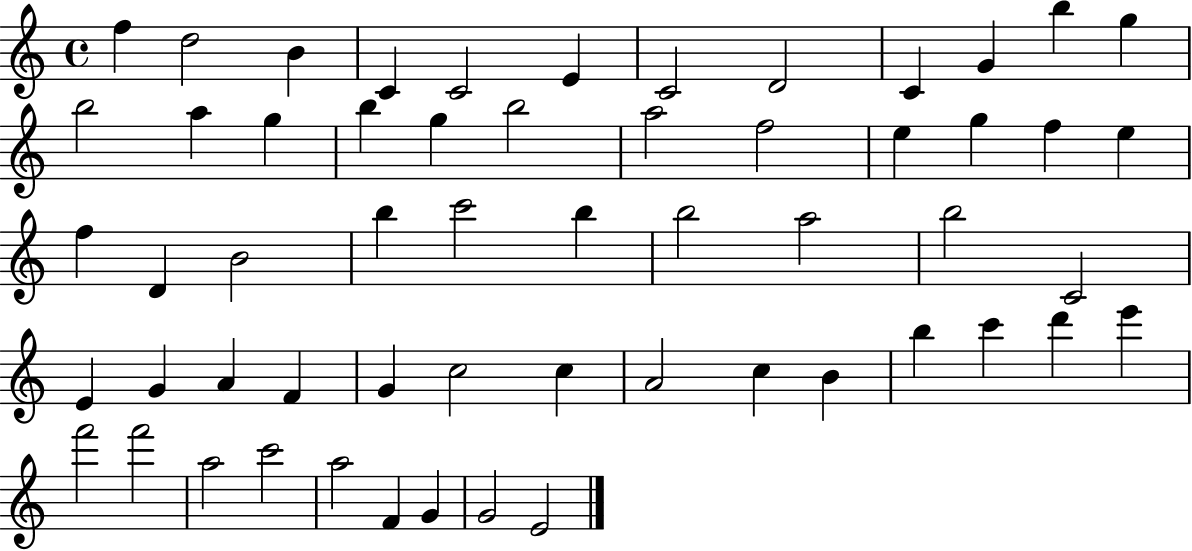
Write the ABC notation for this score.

X:1
T:
M:C
L:1/8
K:C
f2 d4 B2 | C2 C4 E2 | C4 D4 | C2 G2 b2 g2 |
b4 a2 g2 | b2 g2 b4 | a4 f4 | e2 g2 f2 e2 |
f2 D2 B4 | b2 c'4 b2 | b4 a4 | b4 C4 |
E2 G2 A2 F2 | G2 c4 c2 | A4 c2 B2 | b2 c'2 d'2 e'2 |
f'4 f'4 | a4 c'4 | a4 F2 G2 | G4 E4 |]